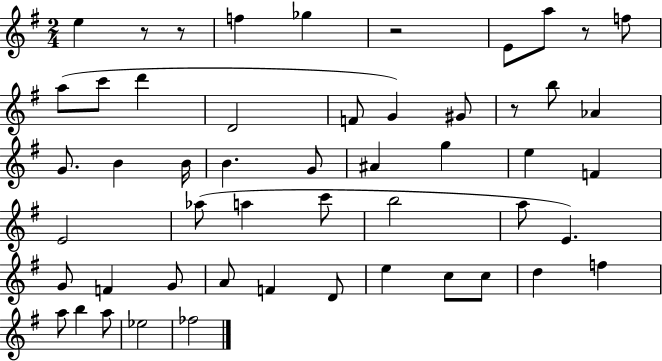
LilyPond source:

{
  \clef treble
  \numericTimeSignature
  \time 2/4
  \key g \major
  e''4 r8 r8 | f''4 ges''4 | r2 | e'8 a''8 r8 f''8 | \break a''8( c'''8 d'''4 | d'2 | f'8 g'4) gis'8 | r8 b''8 aes'4 | \break g'8. b'4 b'16 | b'4. g'8 | ais'4 g''4 | e''4 f'4 | \break e'2 | aes''8( a''4 c'''8 | b''2 | a''8 e'4.) | \break g'8 f'4 g'8 | a'8 f'4 d'8 | e''4 c''8 c''8 | d''4 f''4 | \break a''8 b''4 a''8 | ees''2 | fes''2 | \bar "|."
}